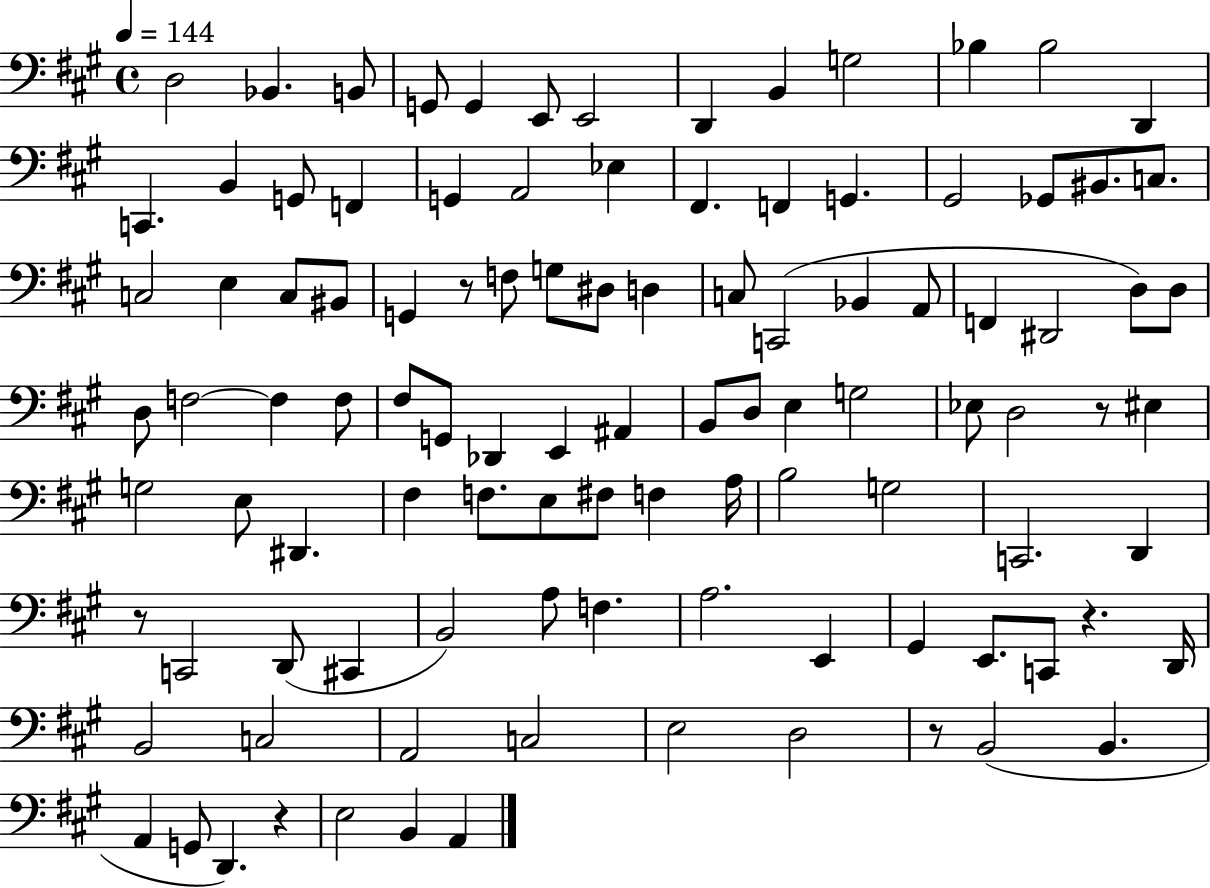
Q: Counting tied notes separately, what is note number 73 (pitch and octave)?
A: D2